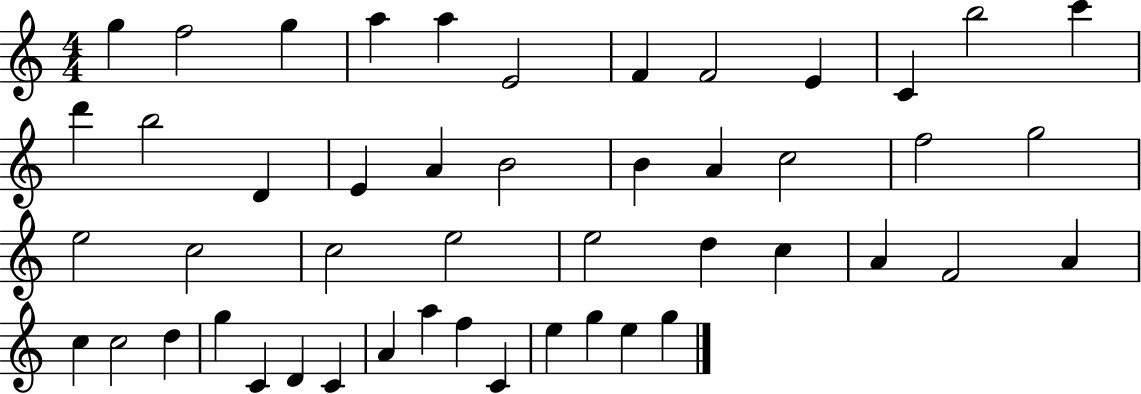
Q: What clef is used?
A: treble